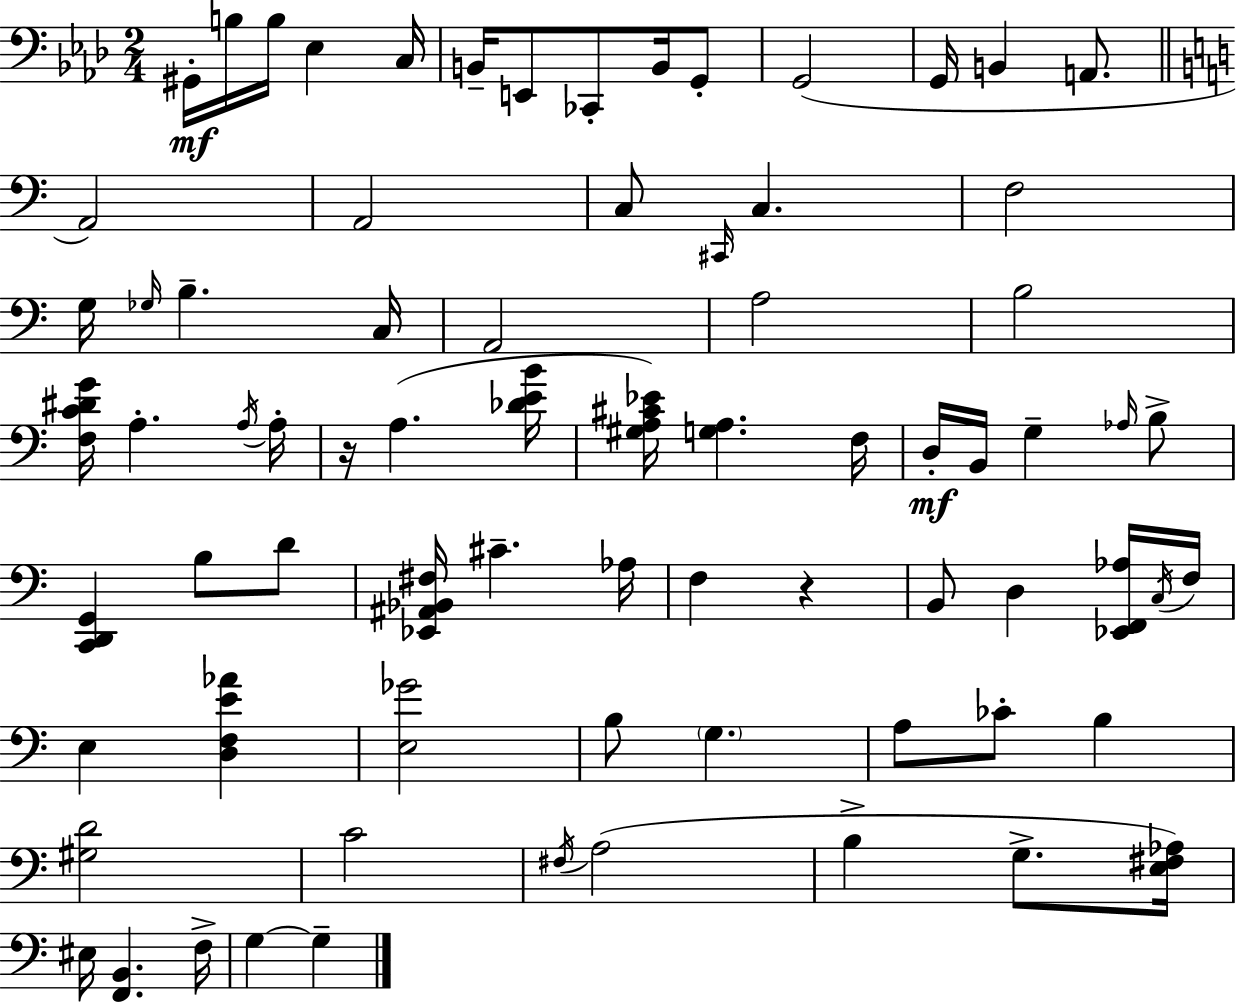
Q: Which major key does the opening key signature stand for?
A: Ab major